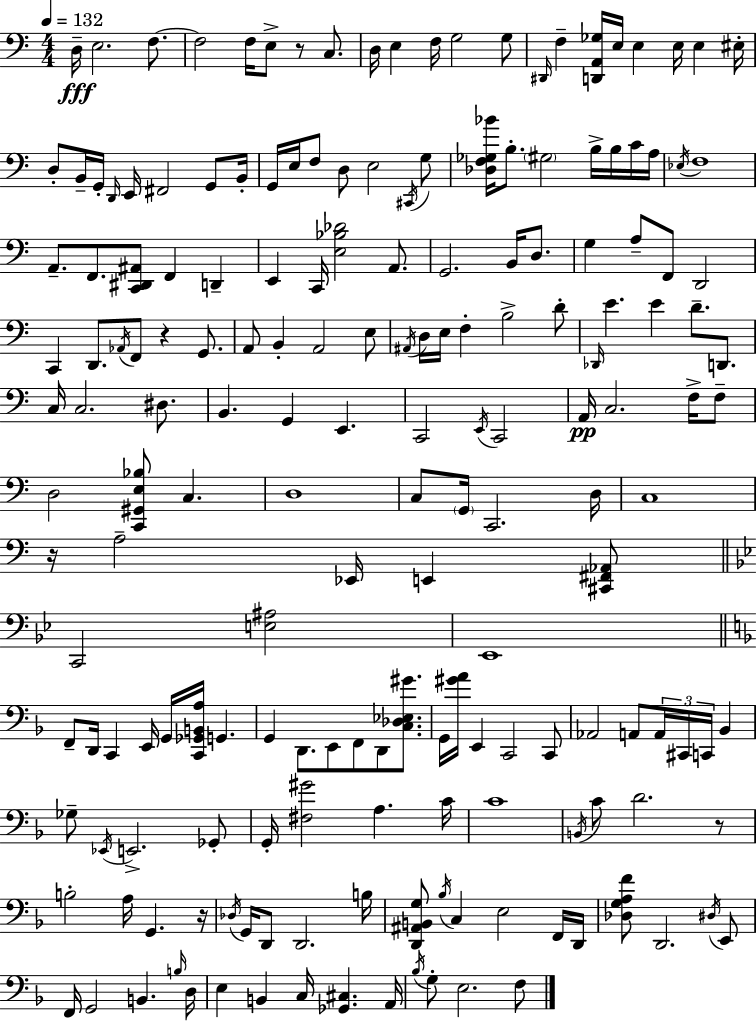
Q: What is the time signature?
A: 4/4